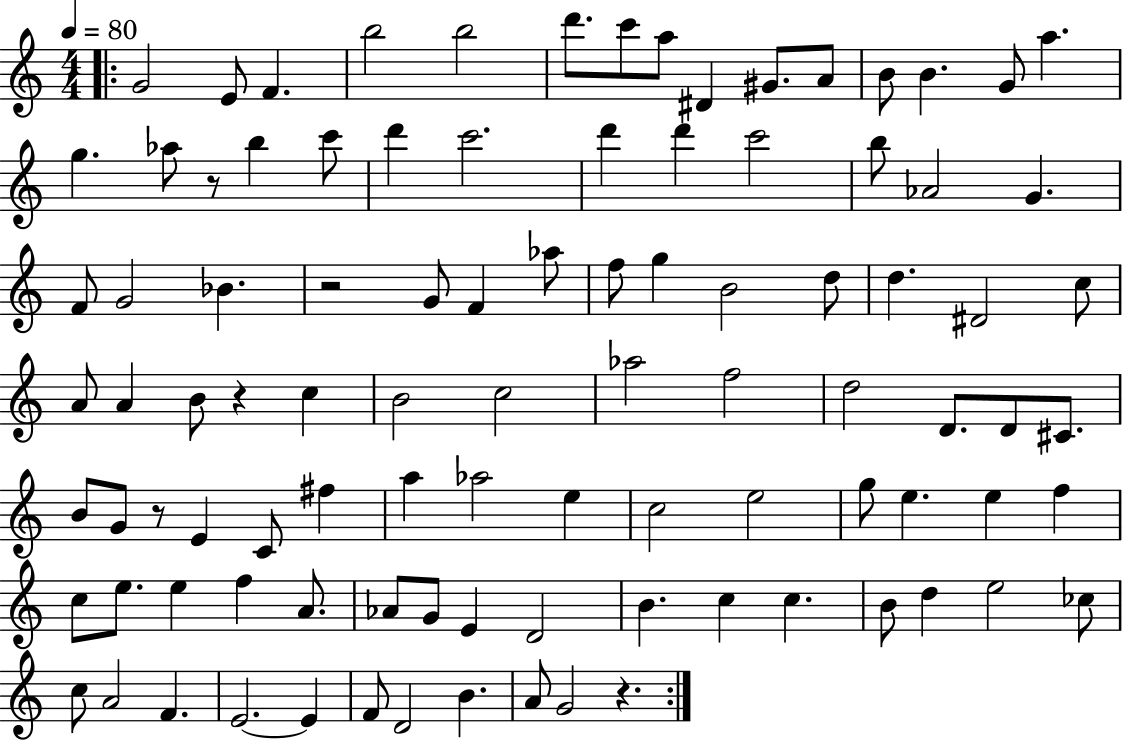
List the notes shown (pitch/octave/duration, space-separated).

G4/h E4/e F4/q. B5/h B5/h D6/e. C6/e A5/e D#4/q G#4/e. A4/e B4/e B4/q. G4/e A5/q. G5/q. Ab5/e R/e B5/q C6/e D6/q C6/h. D6/q D6/q C6/h B5/e Ab4/h G4/q. F4/e G4/h Bb4/q. R/h G4/e F4/q Ab5/e F5/e G5/q B4/h D5/e D5/q. D#4/h C5/e A4/e A4/q B4/e R/q C5/q B4/h C5/h Ab5/h F5/h D5/h D4/e. D4/e C#4/e. B4/e G4/e R/e E4/q C4/e F#5/q A5/q Ab5/h E5/q C5/h E5/h G5/e E5/q. E5/q F5/q C5/e E5/e. E5/q F5/q A4/e. Ab4/e G4/e E4/q D4/h B4/q. C5/q C5/q. B4/e D5/q E5/h Cb5/e C5/e A4/h F4/q. E4/h. E4/q F4/e D4/h B4/q. A4/e G4/h R/q.